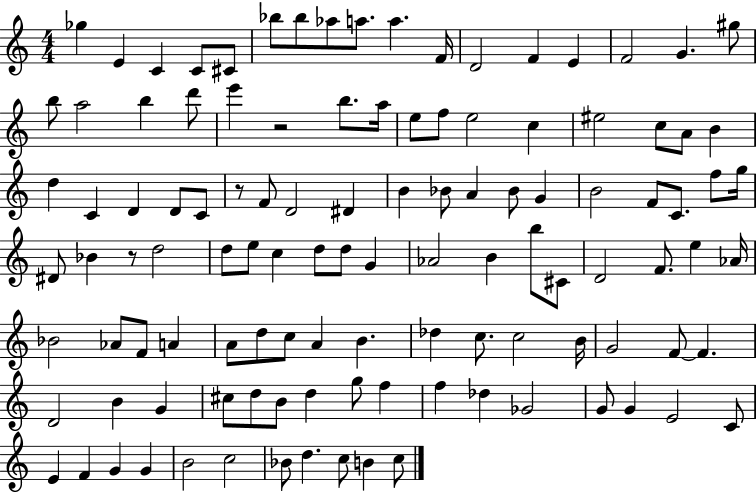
{
  \clef treble
  \numericTimeSignature
  \time 4/4
  \key c \major
  ges''4 e'4 c'4 c'8 cis'8 | bes''8 bes''8 aes''8 a''8. a''4. f'16 | d'2 f'4 e'4 | f'2 g'4. gis''8 | \break b''8 a''2 b''4 d'''8 | e'''4 r2 b''8. a''16 | e''8 f''8 e''2 c''4 | eis''2 c''8 a'8 b'4 | \break d''4 c'4 d'4 d'8 c'8 | r8 f'8 d'2 dis'4 | b'4 bes'8 a'4 bes'8 g'4 | b'2 f'8 c'8. f''8 g''16 | \break dis'8 bes'4 r8 d''2 | d''8 e''8 c''4 d''8 d''8 g'4 | aes'2 b'4 b''8 cis'8 | d'2 f'8. e''4 aes'16 | \break bes'2 aes'8 f'8 a'4 | a'8 d''8 c''8 a'4 b'4. | des''4 c''8. c''2 b'16 | g'2 f'8~ f'4. | \break d'2 b'4 g'4 | cis''8 d''8 b'8 d''4 g''8 f''4 | f''4 des''4 ges'2 | g'8 g'4 e'2 c'8 | \break e'4 f'4 g'4 g'4 | b'2 c''2 | bes'8 d''4. c''8 b'4 c''8 | \bar "|."
}